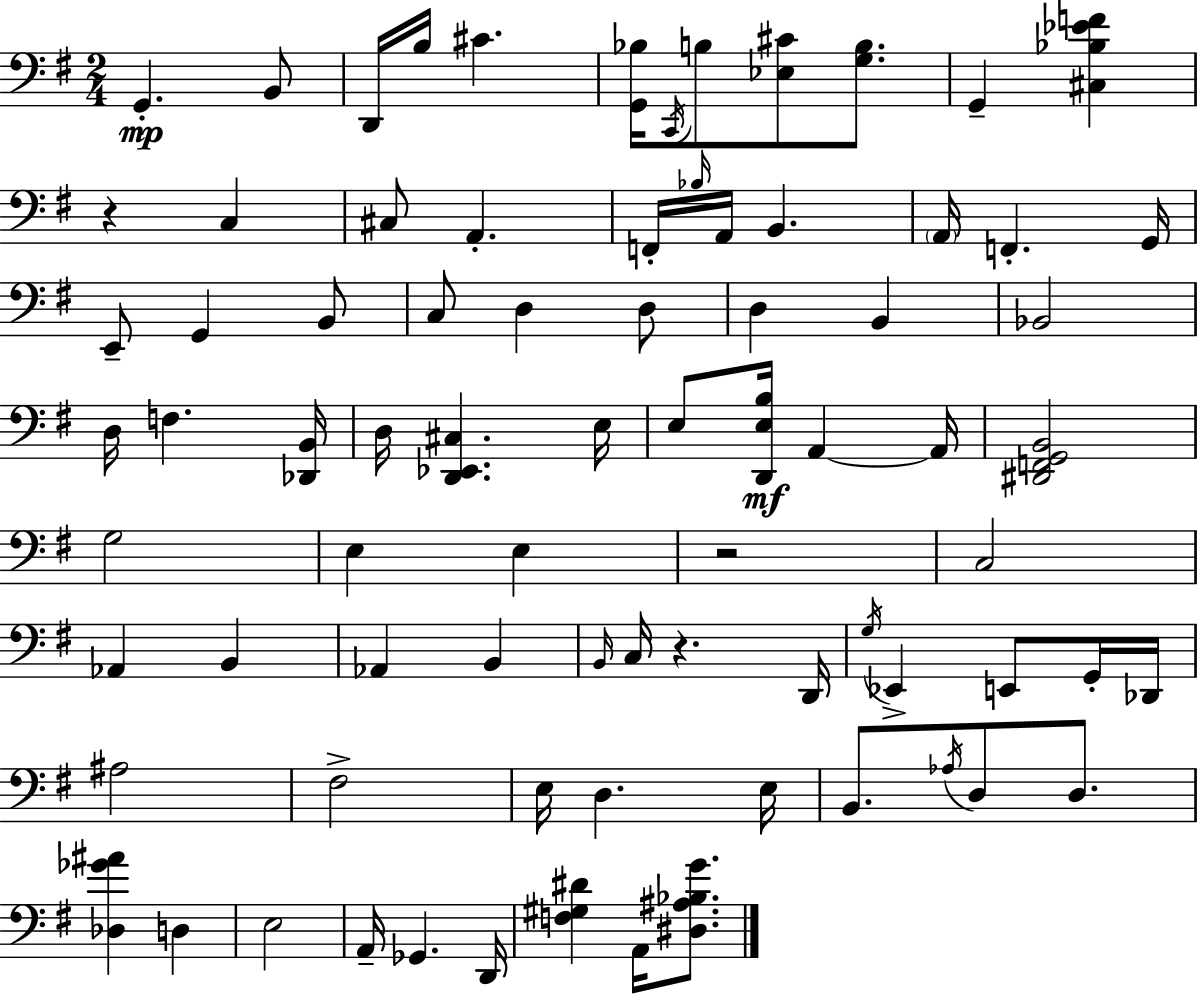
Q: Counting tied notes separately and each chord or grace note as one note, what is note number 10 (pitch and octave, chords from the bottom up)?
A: [G3,B3]